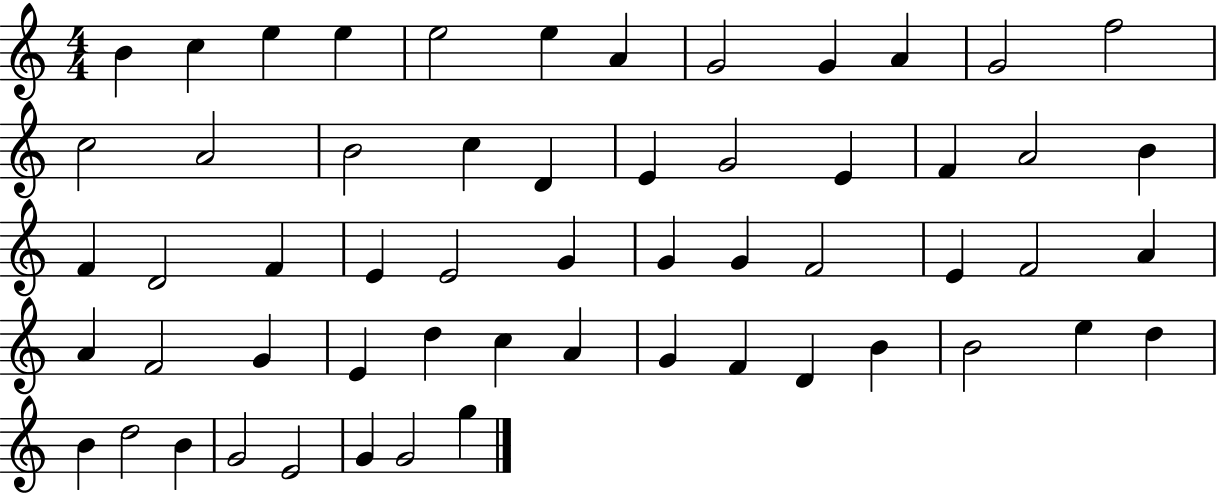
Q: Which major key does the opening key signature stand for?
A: C major